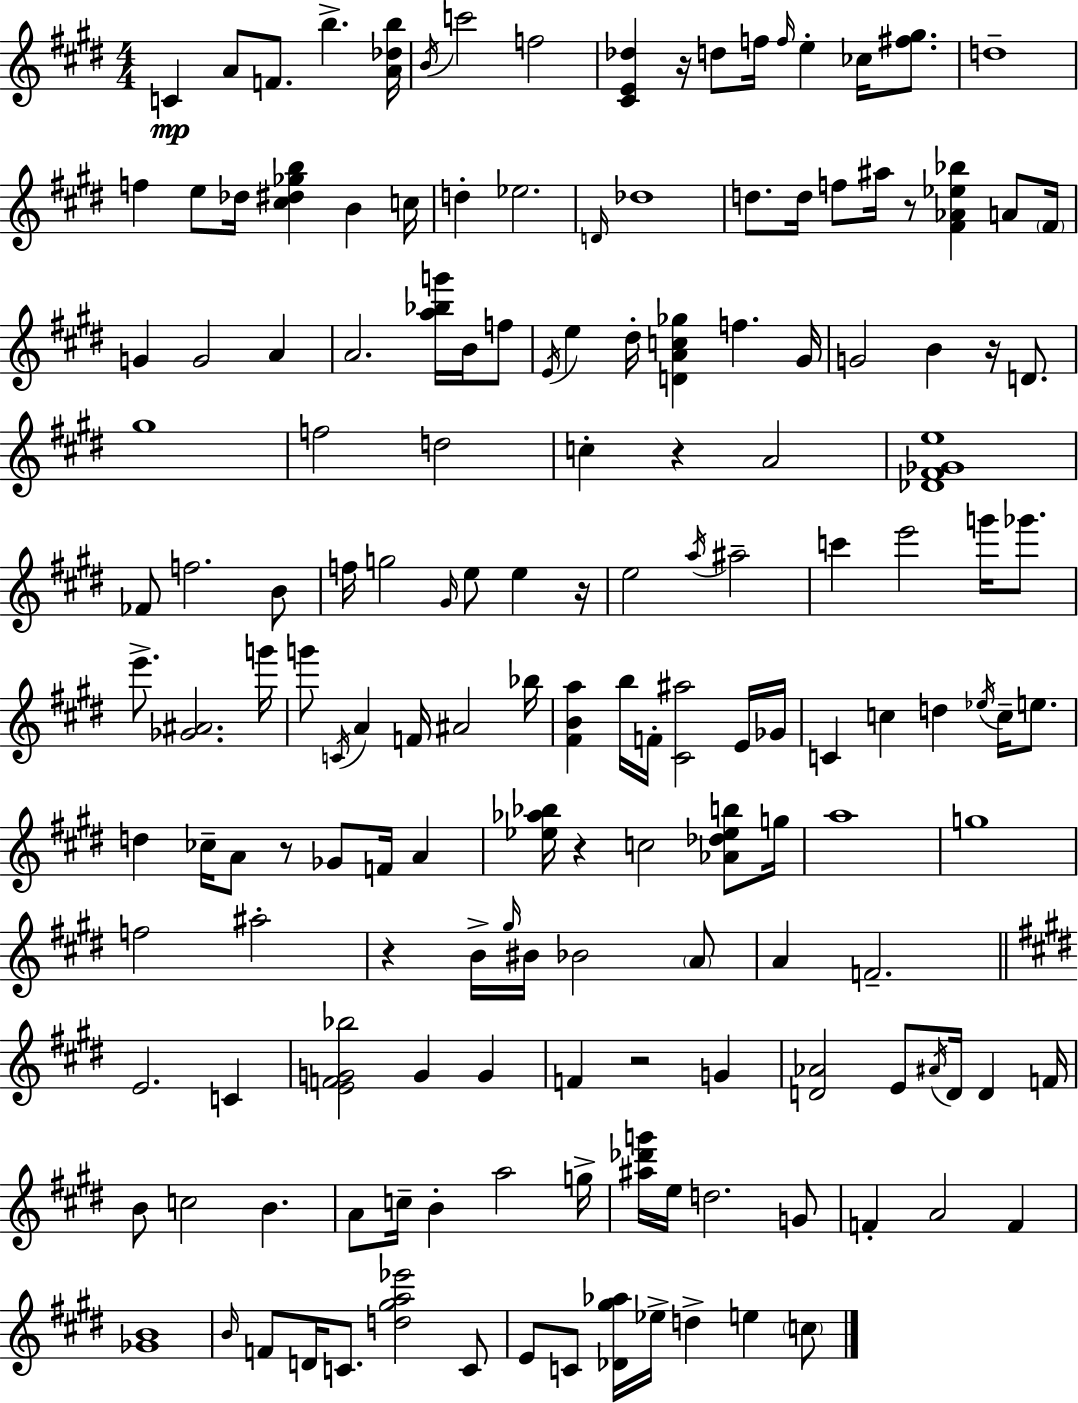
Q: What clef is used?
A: treble